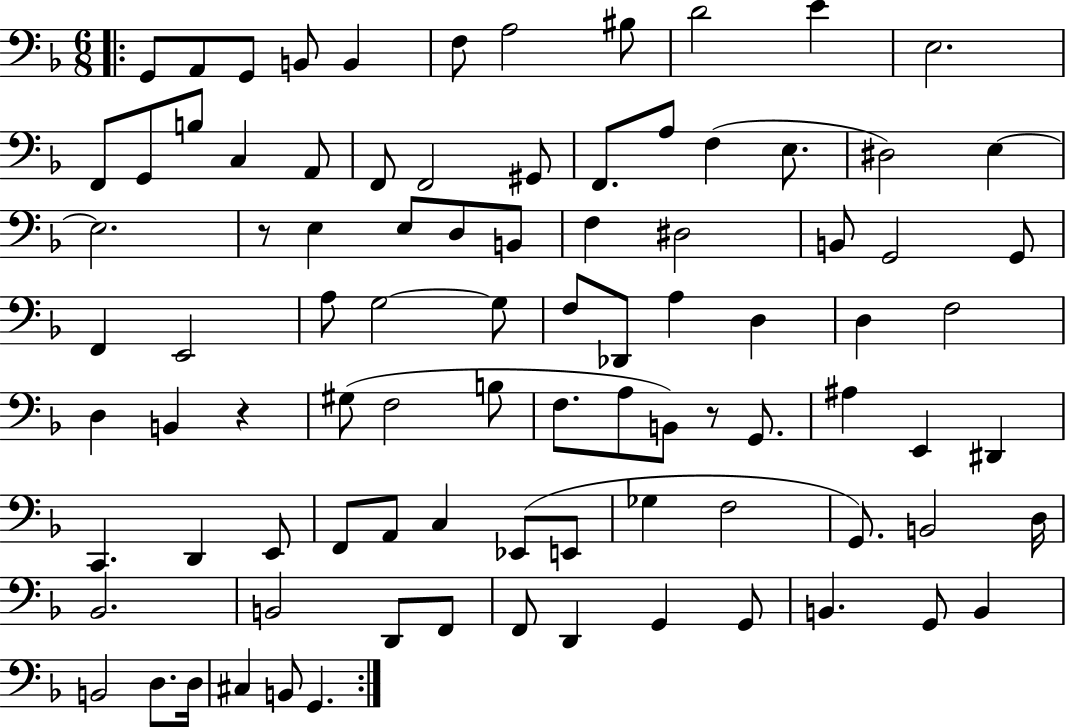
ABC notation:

X:1
T:
M:6/8
L:1/8
K:F clef=bass
|: G,, A,, G,, =B,, =B,,2 | F, A,4 ^B, | D4 E2 | E,6 |
F,, G,, =B, C,2 A,, | F,, F,,4 ^G,, | F,,3/2 A, (F,2 E,3/2 | ^D,4) E,2- |
E,6 | z E,2 E, D, =B,, | F,2 ^D,4 | =B,, G,,4 G,, |
F,,2 E,,4 | A, G,4- G, | F, _D,, A,2 =D,2 | D,2 F,4 |
D,2 =B,,2 z2 | (^G, F,4 =B, | F,3/2 A, =B,,) z G,,3/2 | ^A,2 E,,2 ^D,,2 |
C,,3 D,,2 E,, | F,, A,, C,2 (_E,, =E,, | _G,2 F,4 | G,,3/2) =B,,4 D,/2 |
B,,6 | =B,,4 D,, F,, | F,, D,,2 G,,2 G,, | =B,,3 G,, =B,,2 |
=B,,4 D,3/2 D,/2 | ^C,2 =B,, G,,3 :|